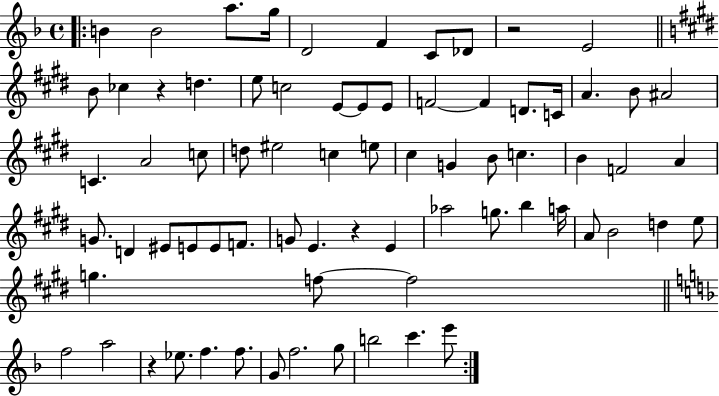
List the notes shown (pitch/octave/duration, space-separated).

B4/q B4/h A5/e. G5/s D4/h F4/q C4/e Db4/e R/h E4/h B4/e Cb5/q R/q D5/q. E5/e C5/h E4/e E4/e E4/e F4/h F4/q D4/e. C4/s A4/q. B4/e A#4/h C4/q. A4/h C5/e D5/e E#5/h C5/q E5/e C#5/q G4/q B4/e C5/q. B4/q F4/h A4/q G4/e. D4/q E#4/e E4/e E4/e F4/e. G4/e E4/q. R/q E4/q Ab5/h G5/e. B5/q A5/s A4/e B4/h D5/q E5/e G5/q. F5/e F5/h F5/h A5/h R/q Eb5/e. F5/q. F5/e. G4/e F5/h. G5/e B5/h C6/q. E6/e